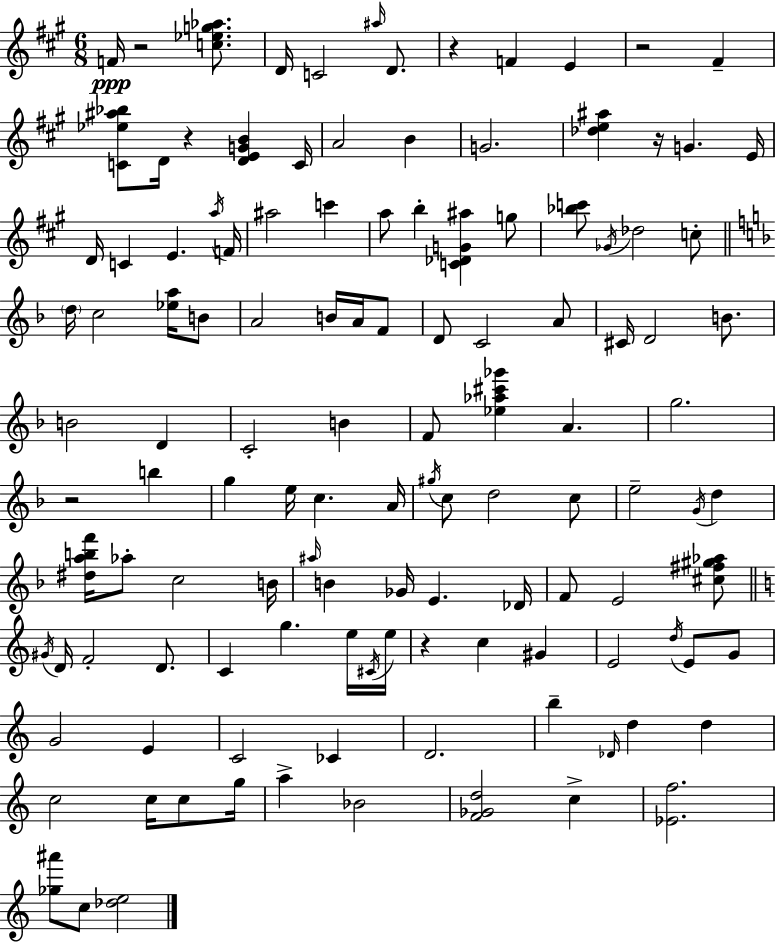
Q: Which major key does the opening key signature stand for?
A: A major